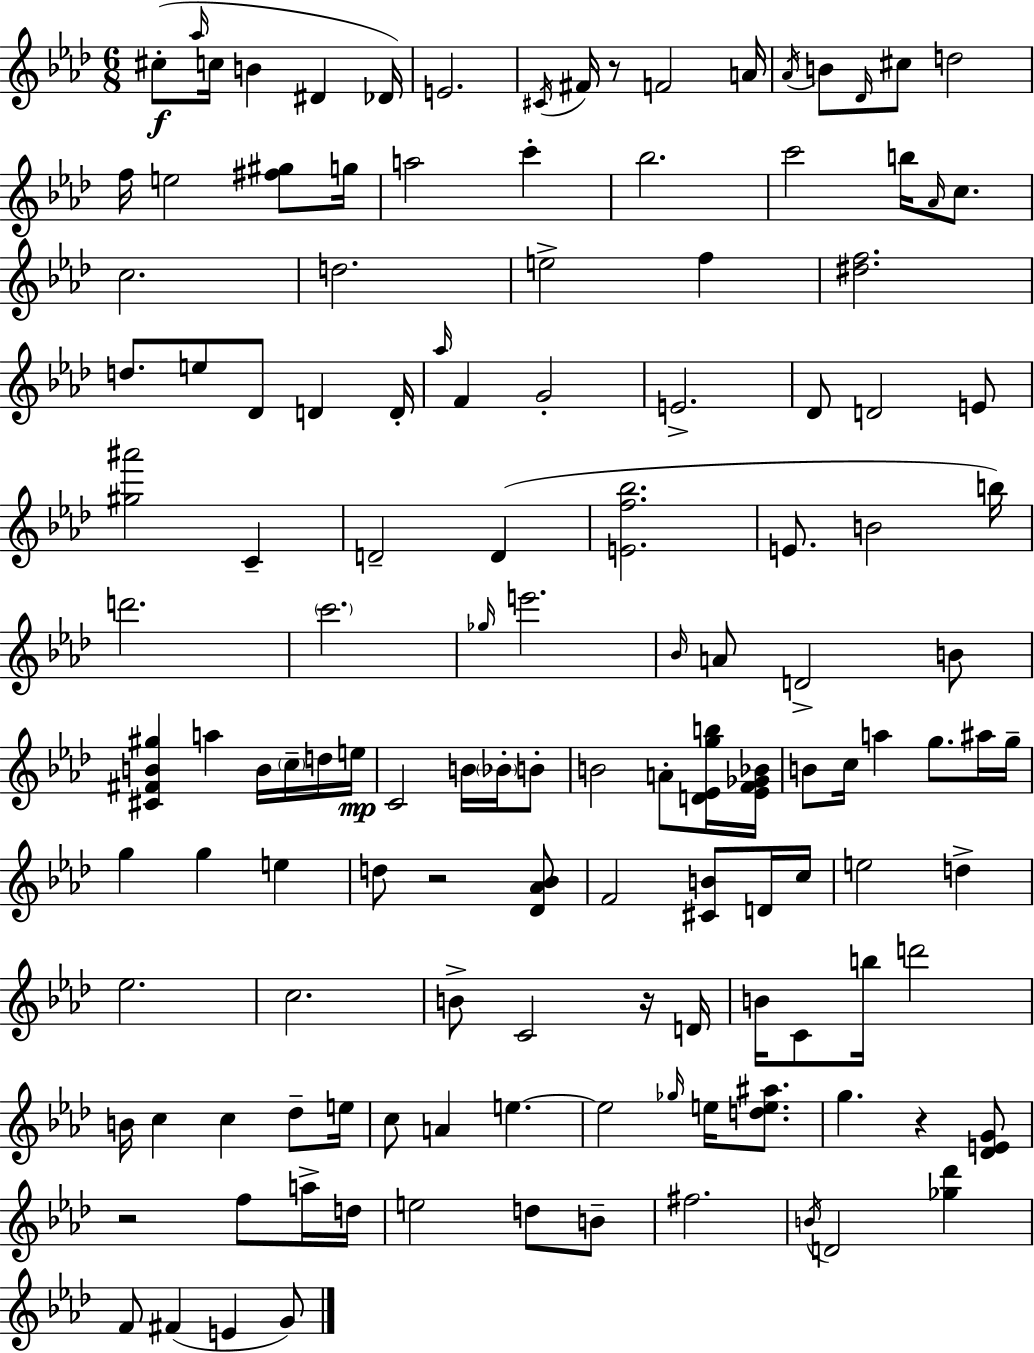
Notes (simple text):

C#5/e {Ab5/s} C5/s B4/q D#4/q Db4/s E4/h. {C#4/s} F#4/s R/e F4/h A4/s {Ab4/s} B4/e {Db4/s} C#5/e D5/h F5/s E5/h [F#5,G#5]/e G5/s A5/h C6/q Bb5/h. C6/h B5/s {Ab4/s} C5/e. C5/h. D5/h. E5/h F5/q [D#5,F5]/h. D5/e. E5/e Db4/e D4/q D4/s {Ab5/s} F4/q G4/h E4/h. Db4/e D4/h E4/e [G#5,A#6]/h C4/q D4/h D4/q [E4,F5,Bb5]/h. E4/e. B4/h B5/s D6/h. C6/h. {Gb5/s} E6/h. {Bb4/s} A4/e D4/h B4/e [C#4,F#4,B4,G#5]/q A5/q B4/s C5/s D5/s E5/s C4/h B4/s Bb4/s B4/e B4/h A4/e [D4,Eb4,G5,B5]/s [Eb4,F4,Gb4,Bb4]/s B4/e C5/s A5/q G5/e. A#5/s G5/s G5/q G5/q E5/q D5/e R/h [Db4,Ab4,Bb4]/e F4/h [C#4,B4]/e D4/s C5/s E5/h D5/q Eb5/h. C5/h. B4/e C4/h R/s D4/s B4/s C4/e B5/s D6/h B4/s C5/q C5/q Db5/e E5/s C5/e A4/q E5/q. E5/h {Gb5/s} E5/s [D5,E5,A#5]/e. G5/q. R/q [Db4,E4,G4]/e R/h F5/e A5/s D5/s E5/h D5/e B4/e F#5/h. {B4/s} D4/h [Gb5,Db6]/q F4/e F#4/q E4/q G4/e